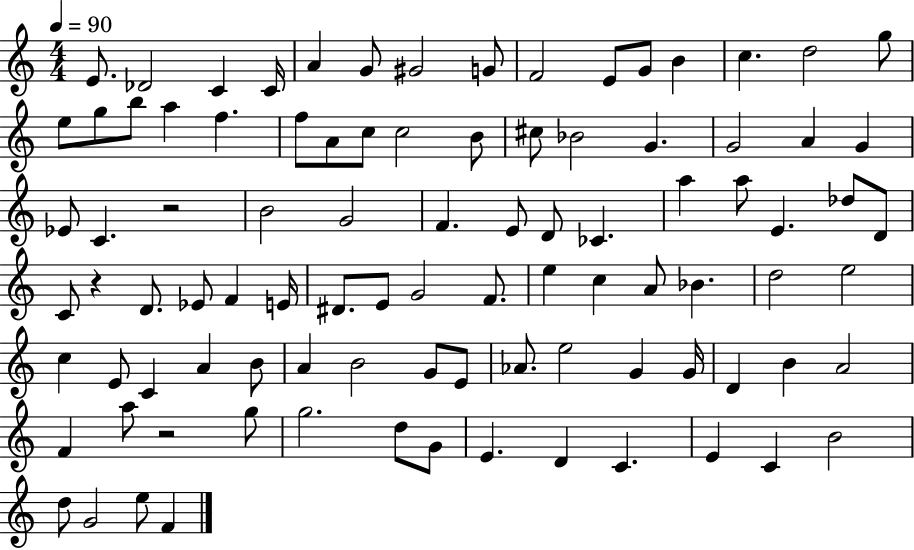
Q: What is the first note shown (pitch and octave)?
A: E4